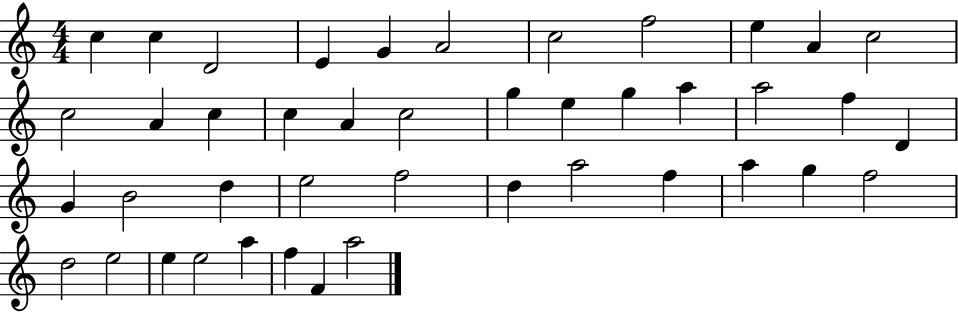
{
  \clef treble
  \numericTimeSignature
  \time 4/4
  \key c \major
  c''4 c''4 d'2 | e'4 g'4 a'2 | c''2 f''2 | e''4 a'4 c''2 | \break c''2 a'4 c''4 | c''4 a'4 c''2 | g''4 e''4 g''4 a''4 | a''2 f''4 d'4 | \break g'4 b'2 d''4 | e''2 f''2 | d''4 a''2 f''4 | a''4 g''4 f''2 | \break d''2 e''2 | e''4 e''2 a''4 | f''4 f'4 a''2 | \bar "|."
}